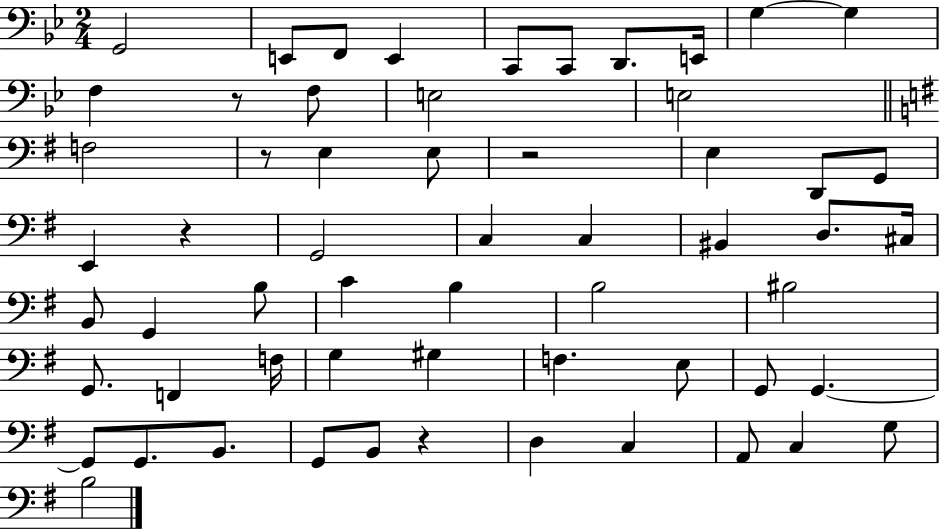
{
  \clef bass
  \numericTimeSignature
  \time 2/4
  \key bes \major
  g,2 | e,8 f,8 e,4 | c,8 c,8 d,8. e,16 | g4~ g4 | \break f4 r8 f8 | e2 | e2 | \bar "||" \break \key e \minor f2 | r8 e4 e8 | r2 | e4 d,8 g,8 | \break e,4 r4 | g,2 | c4 c4 | bis,4 d8. cis16 | \break b,8 g,4 b8 | c'4 b4 | b2 | bis2 | \break g,8. f,4 f16 | g4 gis4 | f4. e8 | g,8 g,4.~ | \break g,8 g,8. b,8. | g,8 b,8 r4 | d4 c4 | a,8 c4 g8 | \break b2 | \bar "|."
}